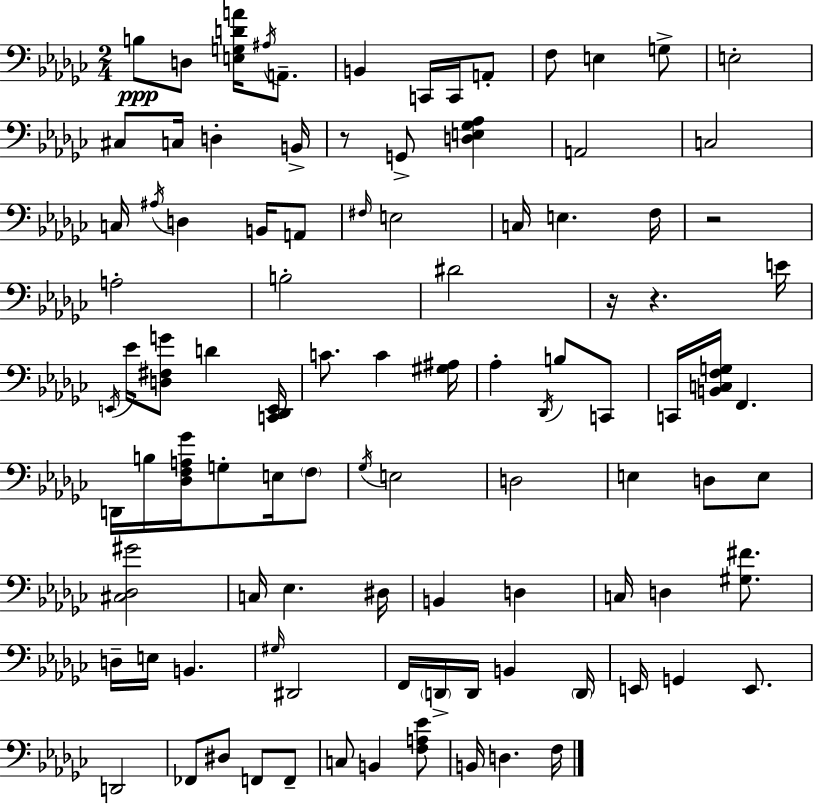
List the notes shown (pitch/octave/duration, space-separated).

B3/e D3/e [E3,G3,D4,A4]/s {A#3/s} A2/e. B2/q C2/s C2/s A2/e F3/e E3/q G3/e E3/h C#3/e C3/s D3/q B2/s R/e G2/e [D3,E3,Gb3,Ab3]/q A2/h C3/h C3/s {A#3/s} D3/q B2/s A2/e {F#3/s} E3/h C3/s E3/q. F3/s R/h A3/h B3/h D#4/h R/s R/q. E4/s {E2/s} Eb4/s [D3,F#3,G4]/e D4/q [C2,Db2,E2]/s C4/e. C4/q [G#3,A#3]/s Ab3/q {Db2/s} B3/e C2/e C2/s [B2,C3,F3,G3]/s F2/q. D2/s B3/s [Db3,F3,A3,Gb4]/s G3/e E3/s F3/e {Gb3/s} E3/h D3/h E3/q D3/e E3/e [C#3,Db3,G#4]/h C3/s Eb3/q. D#3/s B2/q D3/q C3/s D3/q [G#3,F#4]/e. D3/s E3/s B2/q. {G#3/s} D#2/h F2/s D2/s D2/s B2/q D2/s E2/s G2/q E2/e. D2/h Fb2/e D#3/e F2/e F2/e C3/e B2/q [F3,A3,Eb4]/e B2/s D3/q. F3/s